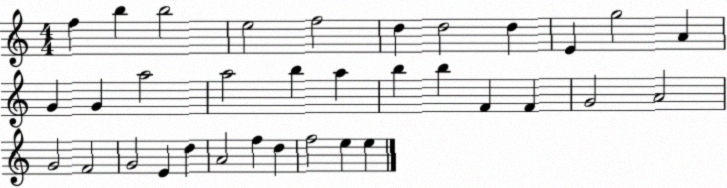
X:1
T:
M:4/4
L:1/8
K:C
f2 b2 b4 | e4 f4 | d2 d4 d2 | E2 g4 A2 |
G2 G2 a4 | a4 b2 a2 | b2 b2 F2 F2 | G4 A4 |
G4 F4 | G4 E2 d2 | A4 f2 d2 | f4 e2 e2 |]